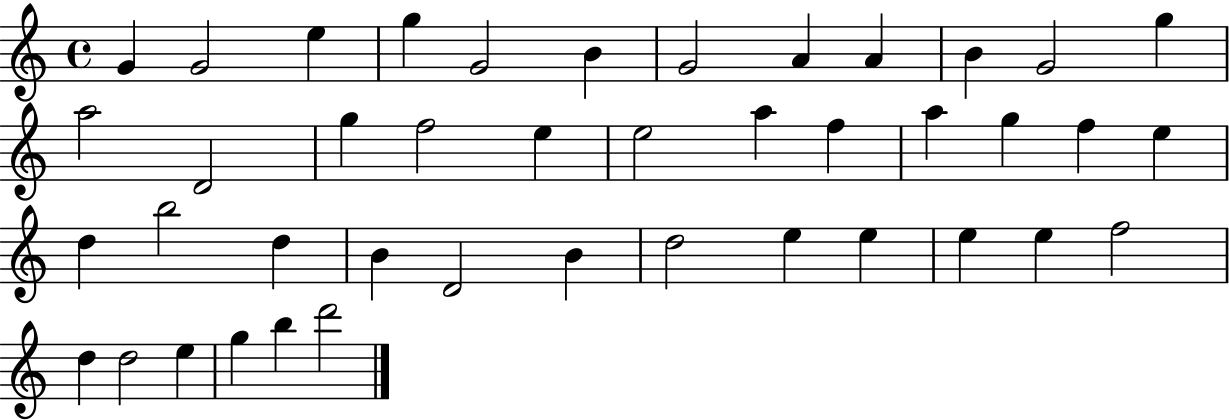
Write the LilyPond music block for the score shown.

{
  \clef treble
  \time 4/4
  \defaultTimeSignature
  \key c \major
  g'4 g'2 e''4 | g''4 g'2 b'4 | g'2 a'4 a'4 | b'4 g'2 g''4 | \break a''2 d'2 | g''4 f''2 e''4 | e''2 a''4 f''4 | a''4 g''4 f''4 e''4 | \break d''4 b''2 d''4 | b'4 d'2 b'4 | d''2 e''4 e''4 | e''4 e''4 f''2 | \break d''4 d''2 e''4 | g''4 b''4 d'''2 | \bar "|."
}